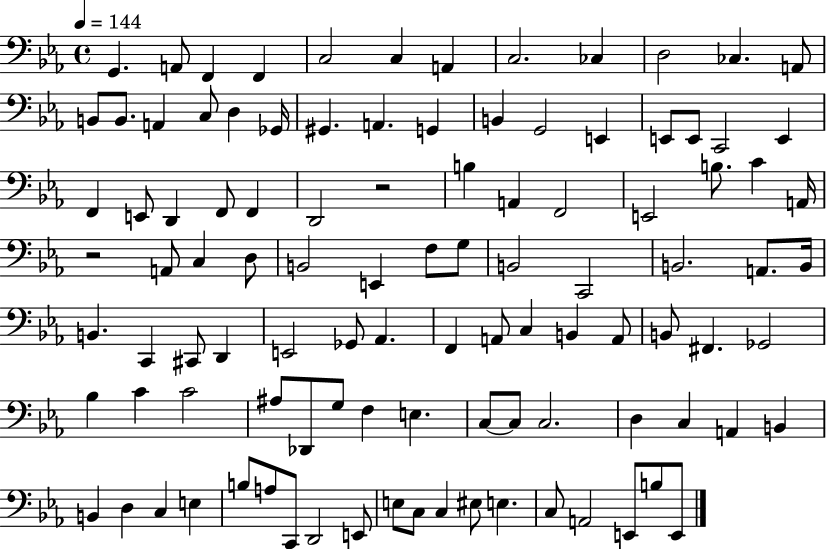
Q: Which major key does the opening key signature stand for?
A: Eb major